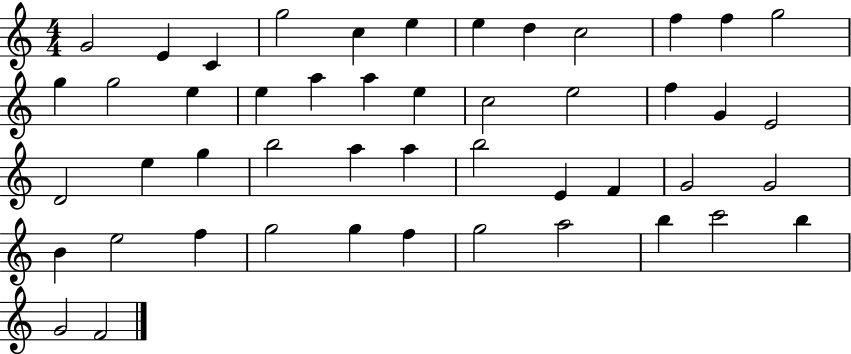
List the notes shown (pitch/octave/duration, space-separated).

G4/h E4/q C4/q G5/h C5/q E5/q E5/q D5/q C5/h F5/q F5/q G5/h G5/q G5/h E5/q E5/q A5/q A5/q E5/q C5/h E5/h F5/q G4/q E4/h D4/h E5/q G5/q B5/h A5/q A5/q B5/h E4/q F4/q G4/h G4/h B4/q E5/h F5/q G5/h G5/q F5/q G5/h A5/h B5/q C6/h B5/q G4/h F4/h